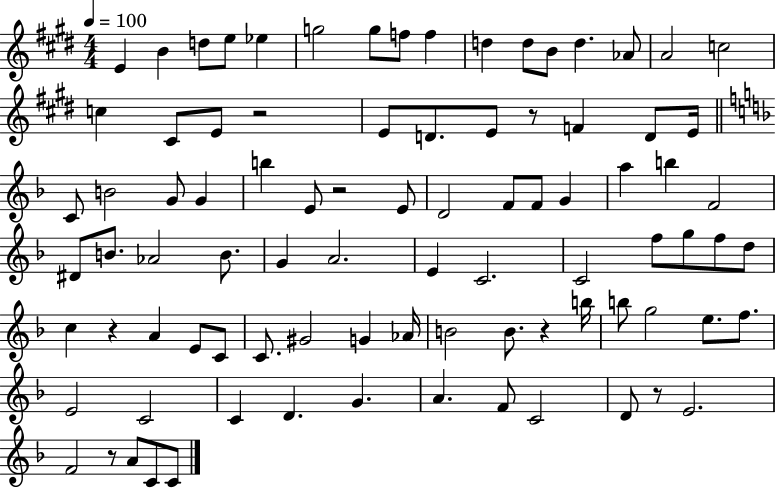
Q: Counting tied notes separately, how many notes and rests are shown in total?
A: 88